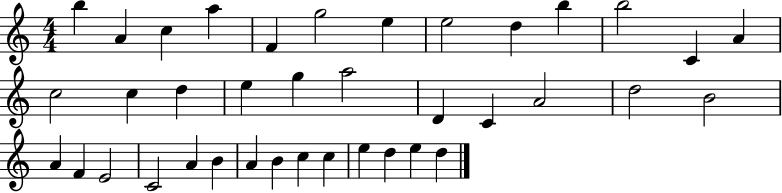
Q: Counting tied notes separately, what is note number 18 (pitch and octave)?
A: G5